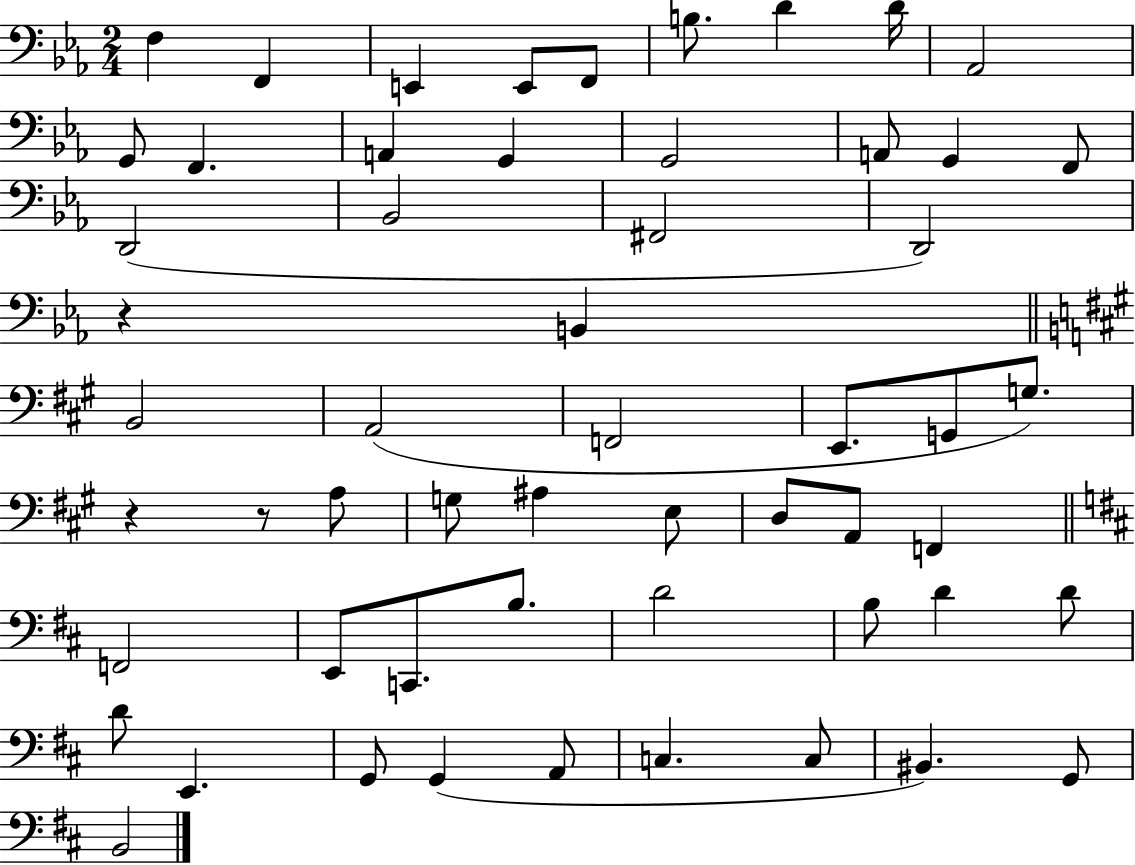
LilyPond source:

{
  \clef bass
  \numericTimeSignature
  \time 2/4
  \key ees \major
  f4 f,4 | e,4 e,8 f,8 | b8. d'4 d'16 | aes,2 | \break g,8 f,4. | a,4 g,4 | g,2 | a,8 g,4 f,8 | \break d,2( | bes,2 | fis,2 | d,2) | \break r4 b,4 | \bar "||" \break \key a \major b,2 | a,2( | f,2 | e,8. g,8 g8.) | \break r4 r8 a8 | g8 ais4 e8 | d8 a,8 f,4 | \bar "||" \break \key d \major f,2 | e,8 c,8. b8. | d'2 | b8 d'4 d'8 | \break d'8 e,4. | g,8 g,4( a,8 | c4. c8 | bis,4.) g,8 | \break b,2 | \bar "|."
}